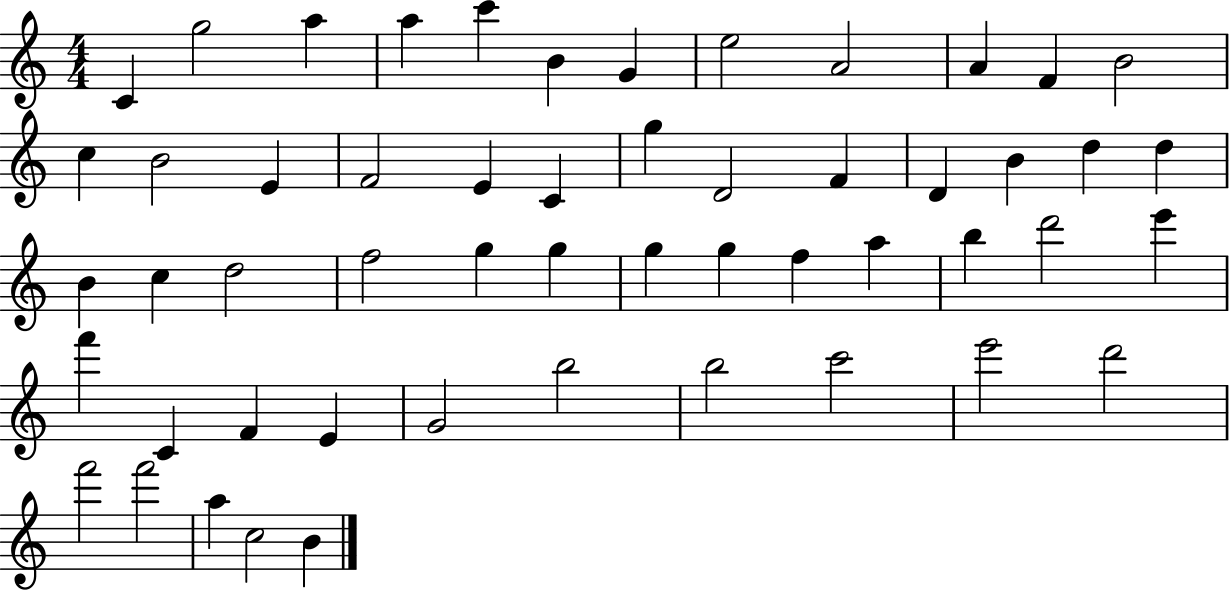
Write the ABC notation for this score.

X:1
T:
M:4/4
L:1/8
K:C
C2 g4 a2 | a2 c'2 B2 G2 | e4 A4 | A2 F2 B4 |
c2 B4 E2 | F4 E2 C2 | g2 D4 F2 | D2 B2 d2 d2 |
B2 c2 d4 | f4 g2 g2 | g2 g2 f2 a2 | b2 d'4 e'2 |
f'2 C2 F2 E2 | G4 b4 | b4 c'4 | e'4 d'4 |
f'4 f'4 | a2 c4 B2 |]